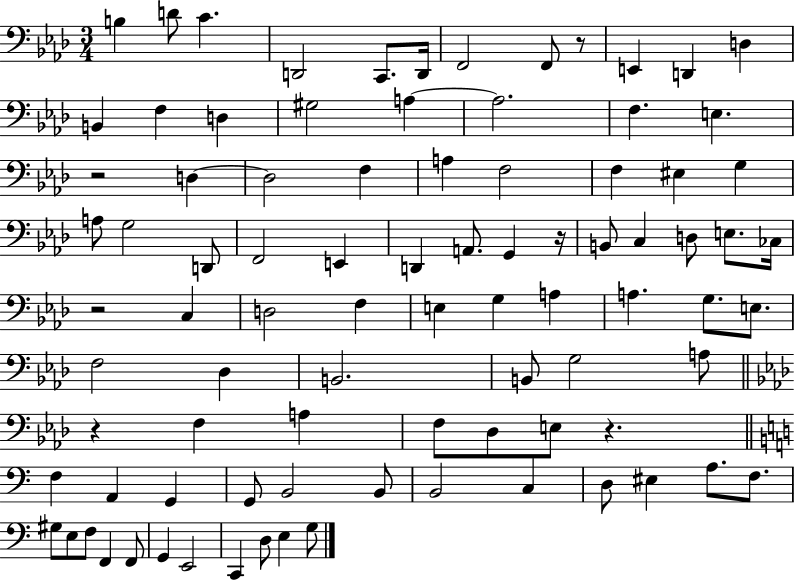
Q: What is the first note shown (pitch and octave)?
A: B3